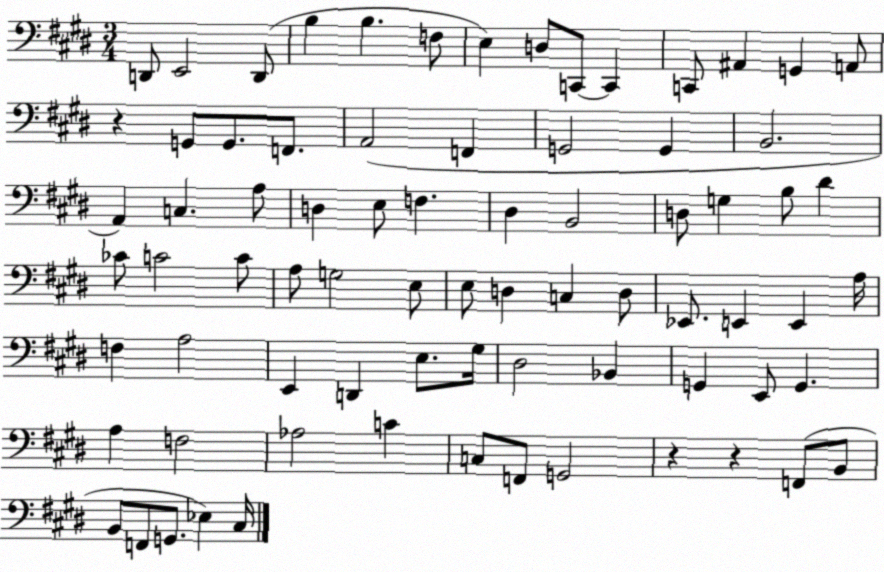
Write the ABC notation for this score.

X:1
T:
M:3/4
L:1/8
K:E clef=bass
=D,, E,,4 (=D,, | B,2 B,3 =F, | E,2) =D, =C,,- =C,,2 | =C,, ^A,,2 =G,,2 =A,, |
z2 =G,, =G,,3/2 =F,,3/2 | (A,,4 =F,,2 | =G,,4 =G,,2 | B,,6 |
A,,2) =C,3 A, | =D,2 E, =F,3 | D,2 B,,4 | =D, =G,2 B, ^D2 |
_C =C4 =C | A, =G,4 E, | E, =D,2 =C,2 =D, | _E,,3/2 =E,,2 =E,,2 A,/2 |
=F,2 A,4 | E,,2 =D,,2 E,3/2 G,/2 | D,4 _B,,2 | =G,,2 E,, =G,,3 |
A,2 =F,4 | _A,4 =C2 | =C, =F,, =G,,4 | z2 z2 (=F,, B,, |
B,, =F,, =G,,3/2 _E,2) C,/2 |]